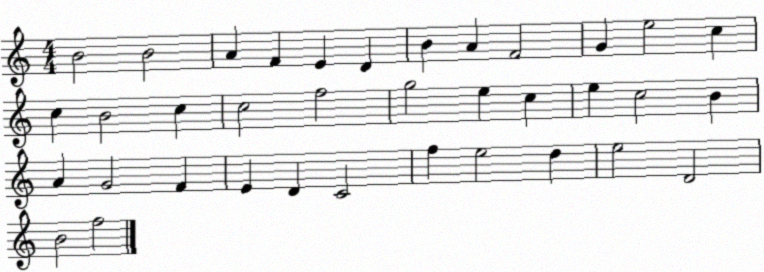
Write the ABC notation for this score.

X:1
T:
M:4/4
L:1/8
K:C
B4 B4 | A2 F2 E2 D2 | B2 A2 F4 | G2 e4 c2 |
c2 B4 c2 | c4 f4 | g4 e2 c2 | e2 c4 B2 |
A2 G4 F2 | E2 D2 C4 | f2 e4 d2 | e4 D4 |
B4 f4 |]